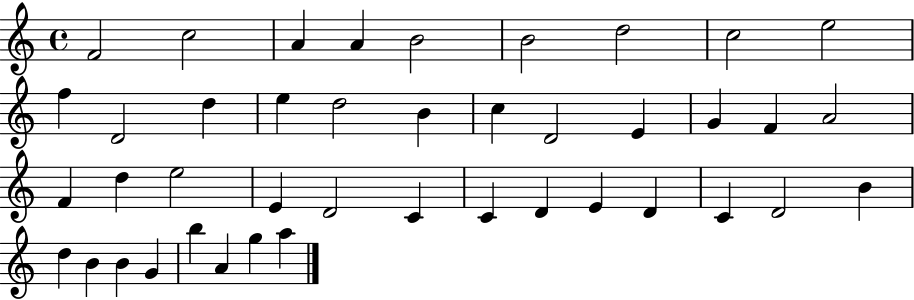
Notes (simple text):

F4/h C5/h A4/q A4/q B4/h B4/h D5/h C5/h E5/h F5/q D4/h D5/q E5/q D5/h B4/q C5/q D4/h E4/q G4/q F4/q A4/h F4/q D5/q E5/h E4/q D4/h C4/q C4/q D4/q E4/q D4/q C4/q D4/h B4/q D5/q B4/q B4/q G4/q B5/q A4/q G5/q A5/q